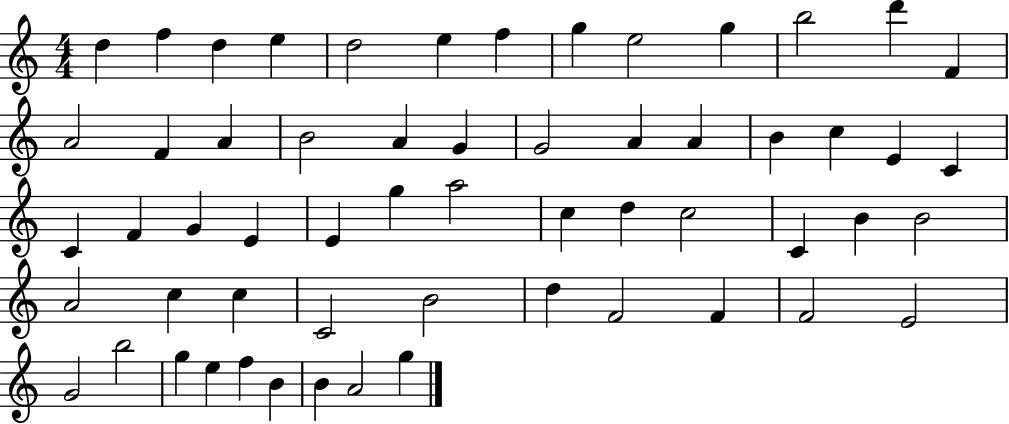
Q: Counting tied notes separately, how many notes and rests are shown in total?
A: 58